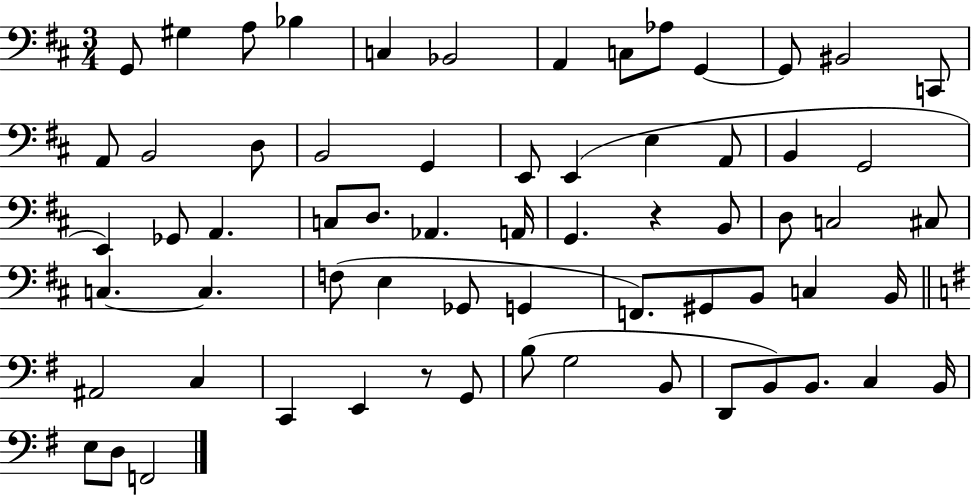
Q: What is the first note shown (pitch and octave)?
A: G2